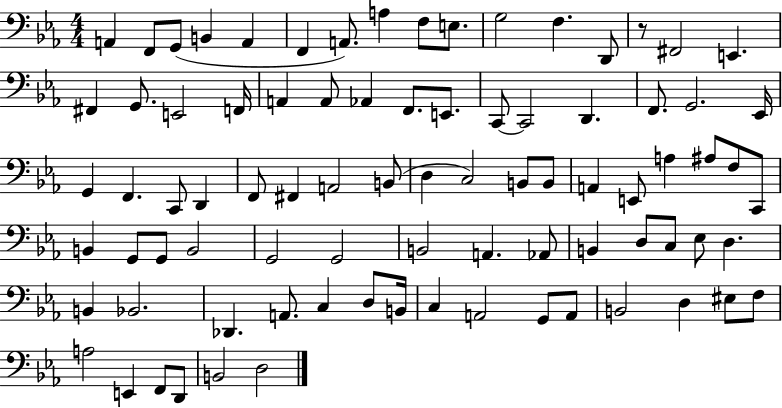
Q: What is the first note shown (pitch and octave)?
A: A2